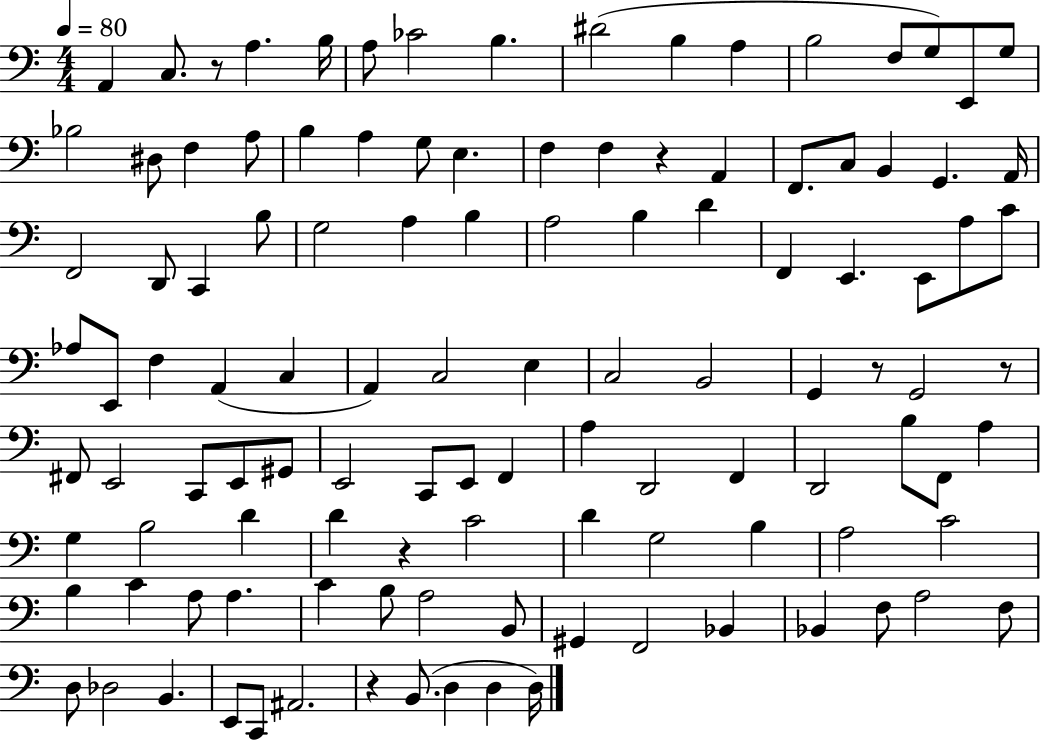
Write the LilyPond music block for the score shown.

{
  \clef bass
  \numericTimeSignature
  \time 4/4
  \key c \major
  \tempo 4 = 80
  a,4 c8. r8 a4. b16 | a8 ces'2 b4. | dis'2( b4 a4 | b2 f8 g8) e,8 g8 | \break bes2 dis8 f4 a8 | b4 a4 g8 e4. | f4 f4 r4 a,4 | f,8. c8 b,4 g,4. a,16 | \break f,2 d,8 c,4 b8 | g2 a4 b4 | a2 b4 d'4 | f,4 e,4. e,8 a8 c'8 | \break aes8 e,8 f4 a,4( c4 | a,4) c2 e4 | c2 b,2 | g,4 r8 g,2 r8 | \break fis,8 e,2 c,8 e,8 gis,8 | e,2 c,8 e,8 f,4 | a4 d,2 f,4 | d,2 b8 f,8 a4 | \break g4 b2 d'4 | d'4 r4 c'2 | d'4 g2 b4 | a2 c'2 | \break b4 c'4 a8 a4. | c'4 b8 a2 b,8 | gis,4 f,2 bes,4 | bes,4 f8 a2 f8 | \break d8 des2 b,4. | e,8 c,8 ais,2. | r4 b,8.( d4 d4 d16) | \bar "|."
}